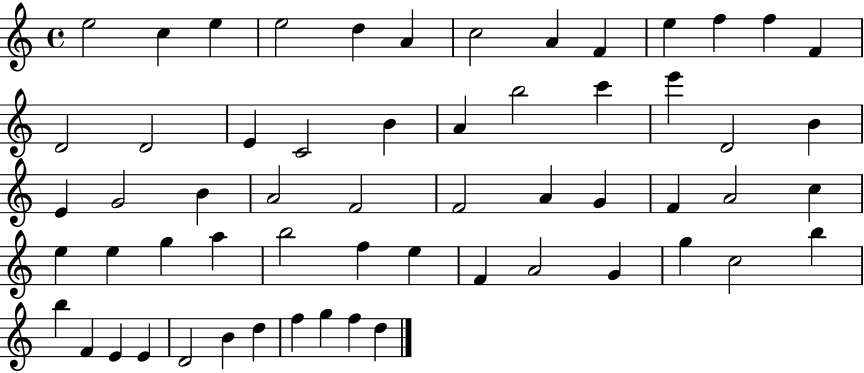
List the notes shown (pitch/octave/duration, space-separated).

E5/h C5/q E5/q E5/h D5/q A4/q C5/h A4/q F4/q E5/q F5/q F5/q F4/q D4/h D4/h E4/q C4/h B4/q A4/q B5/h C6/q E6/q D4/h B4/q E4/q G4/h B4/q A4/h F4/h F4/h A4/q G4/q F4/q A4/h C5/q E5/q E5/q G5/q A5/q B5/h F5/q E5/q F4/q A4/h G4/q G5/q C5/h B5/q B5/q F4/q E4/q E4/q D4/h B4/q D5/q F5/q G5/q F5/q D5/q